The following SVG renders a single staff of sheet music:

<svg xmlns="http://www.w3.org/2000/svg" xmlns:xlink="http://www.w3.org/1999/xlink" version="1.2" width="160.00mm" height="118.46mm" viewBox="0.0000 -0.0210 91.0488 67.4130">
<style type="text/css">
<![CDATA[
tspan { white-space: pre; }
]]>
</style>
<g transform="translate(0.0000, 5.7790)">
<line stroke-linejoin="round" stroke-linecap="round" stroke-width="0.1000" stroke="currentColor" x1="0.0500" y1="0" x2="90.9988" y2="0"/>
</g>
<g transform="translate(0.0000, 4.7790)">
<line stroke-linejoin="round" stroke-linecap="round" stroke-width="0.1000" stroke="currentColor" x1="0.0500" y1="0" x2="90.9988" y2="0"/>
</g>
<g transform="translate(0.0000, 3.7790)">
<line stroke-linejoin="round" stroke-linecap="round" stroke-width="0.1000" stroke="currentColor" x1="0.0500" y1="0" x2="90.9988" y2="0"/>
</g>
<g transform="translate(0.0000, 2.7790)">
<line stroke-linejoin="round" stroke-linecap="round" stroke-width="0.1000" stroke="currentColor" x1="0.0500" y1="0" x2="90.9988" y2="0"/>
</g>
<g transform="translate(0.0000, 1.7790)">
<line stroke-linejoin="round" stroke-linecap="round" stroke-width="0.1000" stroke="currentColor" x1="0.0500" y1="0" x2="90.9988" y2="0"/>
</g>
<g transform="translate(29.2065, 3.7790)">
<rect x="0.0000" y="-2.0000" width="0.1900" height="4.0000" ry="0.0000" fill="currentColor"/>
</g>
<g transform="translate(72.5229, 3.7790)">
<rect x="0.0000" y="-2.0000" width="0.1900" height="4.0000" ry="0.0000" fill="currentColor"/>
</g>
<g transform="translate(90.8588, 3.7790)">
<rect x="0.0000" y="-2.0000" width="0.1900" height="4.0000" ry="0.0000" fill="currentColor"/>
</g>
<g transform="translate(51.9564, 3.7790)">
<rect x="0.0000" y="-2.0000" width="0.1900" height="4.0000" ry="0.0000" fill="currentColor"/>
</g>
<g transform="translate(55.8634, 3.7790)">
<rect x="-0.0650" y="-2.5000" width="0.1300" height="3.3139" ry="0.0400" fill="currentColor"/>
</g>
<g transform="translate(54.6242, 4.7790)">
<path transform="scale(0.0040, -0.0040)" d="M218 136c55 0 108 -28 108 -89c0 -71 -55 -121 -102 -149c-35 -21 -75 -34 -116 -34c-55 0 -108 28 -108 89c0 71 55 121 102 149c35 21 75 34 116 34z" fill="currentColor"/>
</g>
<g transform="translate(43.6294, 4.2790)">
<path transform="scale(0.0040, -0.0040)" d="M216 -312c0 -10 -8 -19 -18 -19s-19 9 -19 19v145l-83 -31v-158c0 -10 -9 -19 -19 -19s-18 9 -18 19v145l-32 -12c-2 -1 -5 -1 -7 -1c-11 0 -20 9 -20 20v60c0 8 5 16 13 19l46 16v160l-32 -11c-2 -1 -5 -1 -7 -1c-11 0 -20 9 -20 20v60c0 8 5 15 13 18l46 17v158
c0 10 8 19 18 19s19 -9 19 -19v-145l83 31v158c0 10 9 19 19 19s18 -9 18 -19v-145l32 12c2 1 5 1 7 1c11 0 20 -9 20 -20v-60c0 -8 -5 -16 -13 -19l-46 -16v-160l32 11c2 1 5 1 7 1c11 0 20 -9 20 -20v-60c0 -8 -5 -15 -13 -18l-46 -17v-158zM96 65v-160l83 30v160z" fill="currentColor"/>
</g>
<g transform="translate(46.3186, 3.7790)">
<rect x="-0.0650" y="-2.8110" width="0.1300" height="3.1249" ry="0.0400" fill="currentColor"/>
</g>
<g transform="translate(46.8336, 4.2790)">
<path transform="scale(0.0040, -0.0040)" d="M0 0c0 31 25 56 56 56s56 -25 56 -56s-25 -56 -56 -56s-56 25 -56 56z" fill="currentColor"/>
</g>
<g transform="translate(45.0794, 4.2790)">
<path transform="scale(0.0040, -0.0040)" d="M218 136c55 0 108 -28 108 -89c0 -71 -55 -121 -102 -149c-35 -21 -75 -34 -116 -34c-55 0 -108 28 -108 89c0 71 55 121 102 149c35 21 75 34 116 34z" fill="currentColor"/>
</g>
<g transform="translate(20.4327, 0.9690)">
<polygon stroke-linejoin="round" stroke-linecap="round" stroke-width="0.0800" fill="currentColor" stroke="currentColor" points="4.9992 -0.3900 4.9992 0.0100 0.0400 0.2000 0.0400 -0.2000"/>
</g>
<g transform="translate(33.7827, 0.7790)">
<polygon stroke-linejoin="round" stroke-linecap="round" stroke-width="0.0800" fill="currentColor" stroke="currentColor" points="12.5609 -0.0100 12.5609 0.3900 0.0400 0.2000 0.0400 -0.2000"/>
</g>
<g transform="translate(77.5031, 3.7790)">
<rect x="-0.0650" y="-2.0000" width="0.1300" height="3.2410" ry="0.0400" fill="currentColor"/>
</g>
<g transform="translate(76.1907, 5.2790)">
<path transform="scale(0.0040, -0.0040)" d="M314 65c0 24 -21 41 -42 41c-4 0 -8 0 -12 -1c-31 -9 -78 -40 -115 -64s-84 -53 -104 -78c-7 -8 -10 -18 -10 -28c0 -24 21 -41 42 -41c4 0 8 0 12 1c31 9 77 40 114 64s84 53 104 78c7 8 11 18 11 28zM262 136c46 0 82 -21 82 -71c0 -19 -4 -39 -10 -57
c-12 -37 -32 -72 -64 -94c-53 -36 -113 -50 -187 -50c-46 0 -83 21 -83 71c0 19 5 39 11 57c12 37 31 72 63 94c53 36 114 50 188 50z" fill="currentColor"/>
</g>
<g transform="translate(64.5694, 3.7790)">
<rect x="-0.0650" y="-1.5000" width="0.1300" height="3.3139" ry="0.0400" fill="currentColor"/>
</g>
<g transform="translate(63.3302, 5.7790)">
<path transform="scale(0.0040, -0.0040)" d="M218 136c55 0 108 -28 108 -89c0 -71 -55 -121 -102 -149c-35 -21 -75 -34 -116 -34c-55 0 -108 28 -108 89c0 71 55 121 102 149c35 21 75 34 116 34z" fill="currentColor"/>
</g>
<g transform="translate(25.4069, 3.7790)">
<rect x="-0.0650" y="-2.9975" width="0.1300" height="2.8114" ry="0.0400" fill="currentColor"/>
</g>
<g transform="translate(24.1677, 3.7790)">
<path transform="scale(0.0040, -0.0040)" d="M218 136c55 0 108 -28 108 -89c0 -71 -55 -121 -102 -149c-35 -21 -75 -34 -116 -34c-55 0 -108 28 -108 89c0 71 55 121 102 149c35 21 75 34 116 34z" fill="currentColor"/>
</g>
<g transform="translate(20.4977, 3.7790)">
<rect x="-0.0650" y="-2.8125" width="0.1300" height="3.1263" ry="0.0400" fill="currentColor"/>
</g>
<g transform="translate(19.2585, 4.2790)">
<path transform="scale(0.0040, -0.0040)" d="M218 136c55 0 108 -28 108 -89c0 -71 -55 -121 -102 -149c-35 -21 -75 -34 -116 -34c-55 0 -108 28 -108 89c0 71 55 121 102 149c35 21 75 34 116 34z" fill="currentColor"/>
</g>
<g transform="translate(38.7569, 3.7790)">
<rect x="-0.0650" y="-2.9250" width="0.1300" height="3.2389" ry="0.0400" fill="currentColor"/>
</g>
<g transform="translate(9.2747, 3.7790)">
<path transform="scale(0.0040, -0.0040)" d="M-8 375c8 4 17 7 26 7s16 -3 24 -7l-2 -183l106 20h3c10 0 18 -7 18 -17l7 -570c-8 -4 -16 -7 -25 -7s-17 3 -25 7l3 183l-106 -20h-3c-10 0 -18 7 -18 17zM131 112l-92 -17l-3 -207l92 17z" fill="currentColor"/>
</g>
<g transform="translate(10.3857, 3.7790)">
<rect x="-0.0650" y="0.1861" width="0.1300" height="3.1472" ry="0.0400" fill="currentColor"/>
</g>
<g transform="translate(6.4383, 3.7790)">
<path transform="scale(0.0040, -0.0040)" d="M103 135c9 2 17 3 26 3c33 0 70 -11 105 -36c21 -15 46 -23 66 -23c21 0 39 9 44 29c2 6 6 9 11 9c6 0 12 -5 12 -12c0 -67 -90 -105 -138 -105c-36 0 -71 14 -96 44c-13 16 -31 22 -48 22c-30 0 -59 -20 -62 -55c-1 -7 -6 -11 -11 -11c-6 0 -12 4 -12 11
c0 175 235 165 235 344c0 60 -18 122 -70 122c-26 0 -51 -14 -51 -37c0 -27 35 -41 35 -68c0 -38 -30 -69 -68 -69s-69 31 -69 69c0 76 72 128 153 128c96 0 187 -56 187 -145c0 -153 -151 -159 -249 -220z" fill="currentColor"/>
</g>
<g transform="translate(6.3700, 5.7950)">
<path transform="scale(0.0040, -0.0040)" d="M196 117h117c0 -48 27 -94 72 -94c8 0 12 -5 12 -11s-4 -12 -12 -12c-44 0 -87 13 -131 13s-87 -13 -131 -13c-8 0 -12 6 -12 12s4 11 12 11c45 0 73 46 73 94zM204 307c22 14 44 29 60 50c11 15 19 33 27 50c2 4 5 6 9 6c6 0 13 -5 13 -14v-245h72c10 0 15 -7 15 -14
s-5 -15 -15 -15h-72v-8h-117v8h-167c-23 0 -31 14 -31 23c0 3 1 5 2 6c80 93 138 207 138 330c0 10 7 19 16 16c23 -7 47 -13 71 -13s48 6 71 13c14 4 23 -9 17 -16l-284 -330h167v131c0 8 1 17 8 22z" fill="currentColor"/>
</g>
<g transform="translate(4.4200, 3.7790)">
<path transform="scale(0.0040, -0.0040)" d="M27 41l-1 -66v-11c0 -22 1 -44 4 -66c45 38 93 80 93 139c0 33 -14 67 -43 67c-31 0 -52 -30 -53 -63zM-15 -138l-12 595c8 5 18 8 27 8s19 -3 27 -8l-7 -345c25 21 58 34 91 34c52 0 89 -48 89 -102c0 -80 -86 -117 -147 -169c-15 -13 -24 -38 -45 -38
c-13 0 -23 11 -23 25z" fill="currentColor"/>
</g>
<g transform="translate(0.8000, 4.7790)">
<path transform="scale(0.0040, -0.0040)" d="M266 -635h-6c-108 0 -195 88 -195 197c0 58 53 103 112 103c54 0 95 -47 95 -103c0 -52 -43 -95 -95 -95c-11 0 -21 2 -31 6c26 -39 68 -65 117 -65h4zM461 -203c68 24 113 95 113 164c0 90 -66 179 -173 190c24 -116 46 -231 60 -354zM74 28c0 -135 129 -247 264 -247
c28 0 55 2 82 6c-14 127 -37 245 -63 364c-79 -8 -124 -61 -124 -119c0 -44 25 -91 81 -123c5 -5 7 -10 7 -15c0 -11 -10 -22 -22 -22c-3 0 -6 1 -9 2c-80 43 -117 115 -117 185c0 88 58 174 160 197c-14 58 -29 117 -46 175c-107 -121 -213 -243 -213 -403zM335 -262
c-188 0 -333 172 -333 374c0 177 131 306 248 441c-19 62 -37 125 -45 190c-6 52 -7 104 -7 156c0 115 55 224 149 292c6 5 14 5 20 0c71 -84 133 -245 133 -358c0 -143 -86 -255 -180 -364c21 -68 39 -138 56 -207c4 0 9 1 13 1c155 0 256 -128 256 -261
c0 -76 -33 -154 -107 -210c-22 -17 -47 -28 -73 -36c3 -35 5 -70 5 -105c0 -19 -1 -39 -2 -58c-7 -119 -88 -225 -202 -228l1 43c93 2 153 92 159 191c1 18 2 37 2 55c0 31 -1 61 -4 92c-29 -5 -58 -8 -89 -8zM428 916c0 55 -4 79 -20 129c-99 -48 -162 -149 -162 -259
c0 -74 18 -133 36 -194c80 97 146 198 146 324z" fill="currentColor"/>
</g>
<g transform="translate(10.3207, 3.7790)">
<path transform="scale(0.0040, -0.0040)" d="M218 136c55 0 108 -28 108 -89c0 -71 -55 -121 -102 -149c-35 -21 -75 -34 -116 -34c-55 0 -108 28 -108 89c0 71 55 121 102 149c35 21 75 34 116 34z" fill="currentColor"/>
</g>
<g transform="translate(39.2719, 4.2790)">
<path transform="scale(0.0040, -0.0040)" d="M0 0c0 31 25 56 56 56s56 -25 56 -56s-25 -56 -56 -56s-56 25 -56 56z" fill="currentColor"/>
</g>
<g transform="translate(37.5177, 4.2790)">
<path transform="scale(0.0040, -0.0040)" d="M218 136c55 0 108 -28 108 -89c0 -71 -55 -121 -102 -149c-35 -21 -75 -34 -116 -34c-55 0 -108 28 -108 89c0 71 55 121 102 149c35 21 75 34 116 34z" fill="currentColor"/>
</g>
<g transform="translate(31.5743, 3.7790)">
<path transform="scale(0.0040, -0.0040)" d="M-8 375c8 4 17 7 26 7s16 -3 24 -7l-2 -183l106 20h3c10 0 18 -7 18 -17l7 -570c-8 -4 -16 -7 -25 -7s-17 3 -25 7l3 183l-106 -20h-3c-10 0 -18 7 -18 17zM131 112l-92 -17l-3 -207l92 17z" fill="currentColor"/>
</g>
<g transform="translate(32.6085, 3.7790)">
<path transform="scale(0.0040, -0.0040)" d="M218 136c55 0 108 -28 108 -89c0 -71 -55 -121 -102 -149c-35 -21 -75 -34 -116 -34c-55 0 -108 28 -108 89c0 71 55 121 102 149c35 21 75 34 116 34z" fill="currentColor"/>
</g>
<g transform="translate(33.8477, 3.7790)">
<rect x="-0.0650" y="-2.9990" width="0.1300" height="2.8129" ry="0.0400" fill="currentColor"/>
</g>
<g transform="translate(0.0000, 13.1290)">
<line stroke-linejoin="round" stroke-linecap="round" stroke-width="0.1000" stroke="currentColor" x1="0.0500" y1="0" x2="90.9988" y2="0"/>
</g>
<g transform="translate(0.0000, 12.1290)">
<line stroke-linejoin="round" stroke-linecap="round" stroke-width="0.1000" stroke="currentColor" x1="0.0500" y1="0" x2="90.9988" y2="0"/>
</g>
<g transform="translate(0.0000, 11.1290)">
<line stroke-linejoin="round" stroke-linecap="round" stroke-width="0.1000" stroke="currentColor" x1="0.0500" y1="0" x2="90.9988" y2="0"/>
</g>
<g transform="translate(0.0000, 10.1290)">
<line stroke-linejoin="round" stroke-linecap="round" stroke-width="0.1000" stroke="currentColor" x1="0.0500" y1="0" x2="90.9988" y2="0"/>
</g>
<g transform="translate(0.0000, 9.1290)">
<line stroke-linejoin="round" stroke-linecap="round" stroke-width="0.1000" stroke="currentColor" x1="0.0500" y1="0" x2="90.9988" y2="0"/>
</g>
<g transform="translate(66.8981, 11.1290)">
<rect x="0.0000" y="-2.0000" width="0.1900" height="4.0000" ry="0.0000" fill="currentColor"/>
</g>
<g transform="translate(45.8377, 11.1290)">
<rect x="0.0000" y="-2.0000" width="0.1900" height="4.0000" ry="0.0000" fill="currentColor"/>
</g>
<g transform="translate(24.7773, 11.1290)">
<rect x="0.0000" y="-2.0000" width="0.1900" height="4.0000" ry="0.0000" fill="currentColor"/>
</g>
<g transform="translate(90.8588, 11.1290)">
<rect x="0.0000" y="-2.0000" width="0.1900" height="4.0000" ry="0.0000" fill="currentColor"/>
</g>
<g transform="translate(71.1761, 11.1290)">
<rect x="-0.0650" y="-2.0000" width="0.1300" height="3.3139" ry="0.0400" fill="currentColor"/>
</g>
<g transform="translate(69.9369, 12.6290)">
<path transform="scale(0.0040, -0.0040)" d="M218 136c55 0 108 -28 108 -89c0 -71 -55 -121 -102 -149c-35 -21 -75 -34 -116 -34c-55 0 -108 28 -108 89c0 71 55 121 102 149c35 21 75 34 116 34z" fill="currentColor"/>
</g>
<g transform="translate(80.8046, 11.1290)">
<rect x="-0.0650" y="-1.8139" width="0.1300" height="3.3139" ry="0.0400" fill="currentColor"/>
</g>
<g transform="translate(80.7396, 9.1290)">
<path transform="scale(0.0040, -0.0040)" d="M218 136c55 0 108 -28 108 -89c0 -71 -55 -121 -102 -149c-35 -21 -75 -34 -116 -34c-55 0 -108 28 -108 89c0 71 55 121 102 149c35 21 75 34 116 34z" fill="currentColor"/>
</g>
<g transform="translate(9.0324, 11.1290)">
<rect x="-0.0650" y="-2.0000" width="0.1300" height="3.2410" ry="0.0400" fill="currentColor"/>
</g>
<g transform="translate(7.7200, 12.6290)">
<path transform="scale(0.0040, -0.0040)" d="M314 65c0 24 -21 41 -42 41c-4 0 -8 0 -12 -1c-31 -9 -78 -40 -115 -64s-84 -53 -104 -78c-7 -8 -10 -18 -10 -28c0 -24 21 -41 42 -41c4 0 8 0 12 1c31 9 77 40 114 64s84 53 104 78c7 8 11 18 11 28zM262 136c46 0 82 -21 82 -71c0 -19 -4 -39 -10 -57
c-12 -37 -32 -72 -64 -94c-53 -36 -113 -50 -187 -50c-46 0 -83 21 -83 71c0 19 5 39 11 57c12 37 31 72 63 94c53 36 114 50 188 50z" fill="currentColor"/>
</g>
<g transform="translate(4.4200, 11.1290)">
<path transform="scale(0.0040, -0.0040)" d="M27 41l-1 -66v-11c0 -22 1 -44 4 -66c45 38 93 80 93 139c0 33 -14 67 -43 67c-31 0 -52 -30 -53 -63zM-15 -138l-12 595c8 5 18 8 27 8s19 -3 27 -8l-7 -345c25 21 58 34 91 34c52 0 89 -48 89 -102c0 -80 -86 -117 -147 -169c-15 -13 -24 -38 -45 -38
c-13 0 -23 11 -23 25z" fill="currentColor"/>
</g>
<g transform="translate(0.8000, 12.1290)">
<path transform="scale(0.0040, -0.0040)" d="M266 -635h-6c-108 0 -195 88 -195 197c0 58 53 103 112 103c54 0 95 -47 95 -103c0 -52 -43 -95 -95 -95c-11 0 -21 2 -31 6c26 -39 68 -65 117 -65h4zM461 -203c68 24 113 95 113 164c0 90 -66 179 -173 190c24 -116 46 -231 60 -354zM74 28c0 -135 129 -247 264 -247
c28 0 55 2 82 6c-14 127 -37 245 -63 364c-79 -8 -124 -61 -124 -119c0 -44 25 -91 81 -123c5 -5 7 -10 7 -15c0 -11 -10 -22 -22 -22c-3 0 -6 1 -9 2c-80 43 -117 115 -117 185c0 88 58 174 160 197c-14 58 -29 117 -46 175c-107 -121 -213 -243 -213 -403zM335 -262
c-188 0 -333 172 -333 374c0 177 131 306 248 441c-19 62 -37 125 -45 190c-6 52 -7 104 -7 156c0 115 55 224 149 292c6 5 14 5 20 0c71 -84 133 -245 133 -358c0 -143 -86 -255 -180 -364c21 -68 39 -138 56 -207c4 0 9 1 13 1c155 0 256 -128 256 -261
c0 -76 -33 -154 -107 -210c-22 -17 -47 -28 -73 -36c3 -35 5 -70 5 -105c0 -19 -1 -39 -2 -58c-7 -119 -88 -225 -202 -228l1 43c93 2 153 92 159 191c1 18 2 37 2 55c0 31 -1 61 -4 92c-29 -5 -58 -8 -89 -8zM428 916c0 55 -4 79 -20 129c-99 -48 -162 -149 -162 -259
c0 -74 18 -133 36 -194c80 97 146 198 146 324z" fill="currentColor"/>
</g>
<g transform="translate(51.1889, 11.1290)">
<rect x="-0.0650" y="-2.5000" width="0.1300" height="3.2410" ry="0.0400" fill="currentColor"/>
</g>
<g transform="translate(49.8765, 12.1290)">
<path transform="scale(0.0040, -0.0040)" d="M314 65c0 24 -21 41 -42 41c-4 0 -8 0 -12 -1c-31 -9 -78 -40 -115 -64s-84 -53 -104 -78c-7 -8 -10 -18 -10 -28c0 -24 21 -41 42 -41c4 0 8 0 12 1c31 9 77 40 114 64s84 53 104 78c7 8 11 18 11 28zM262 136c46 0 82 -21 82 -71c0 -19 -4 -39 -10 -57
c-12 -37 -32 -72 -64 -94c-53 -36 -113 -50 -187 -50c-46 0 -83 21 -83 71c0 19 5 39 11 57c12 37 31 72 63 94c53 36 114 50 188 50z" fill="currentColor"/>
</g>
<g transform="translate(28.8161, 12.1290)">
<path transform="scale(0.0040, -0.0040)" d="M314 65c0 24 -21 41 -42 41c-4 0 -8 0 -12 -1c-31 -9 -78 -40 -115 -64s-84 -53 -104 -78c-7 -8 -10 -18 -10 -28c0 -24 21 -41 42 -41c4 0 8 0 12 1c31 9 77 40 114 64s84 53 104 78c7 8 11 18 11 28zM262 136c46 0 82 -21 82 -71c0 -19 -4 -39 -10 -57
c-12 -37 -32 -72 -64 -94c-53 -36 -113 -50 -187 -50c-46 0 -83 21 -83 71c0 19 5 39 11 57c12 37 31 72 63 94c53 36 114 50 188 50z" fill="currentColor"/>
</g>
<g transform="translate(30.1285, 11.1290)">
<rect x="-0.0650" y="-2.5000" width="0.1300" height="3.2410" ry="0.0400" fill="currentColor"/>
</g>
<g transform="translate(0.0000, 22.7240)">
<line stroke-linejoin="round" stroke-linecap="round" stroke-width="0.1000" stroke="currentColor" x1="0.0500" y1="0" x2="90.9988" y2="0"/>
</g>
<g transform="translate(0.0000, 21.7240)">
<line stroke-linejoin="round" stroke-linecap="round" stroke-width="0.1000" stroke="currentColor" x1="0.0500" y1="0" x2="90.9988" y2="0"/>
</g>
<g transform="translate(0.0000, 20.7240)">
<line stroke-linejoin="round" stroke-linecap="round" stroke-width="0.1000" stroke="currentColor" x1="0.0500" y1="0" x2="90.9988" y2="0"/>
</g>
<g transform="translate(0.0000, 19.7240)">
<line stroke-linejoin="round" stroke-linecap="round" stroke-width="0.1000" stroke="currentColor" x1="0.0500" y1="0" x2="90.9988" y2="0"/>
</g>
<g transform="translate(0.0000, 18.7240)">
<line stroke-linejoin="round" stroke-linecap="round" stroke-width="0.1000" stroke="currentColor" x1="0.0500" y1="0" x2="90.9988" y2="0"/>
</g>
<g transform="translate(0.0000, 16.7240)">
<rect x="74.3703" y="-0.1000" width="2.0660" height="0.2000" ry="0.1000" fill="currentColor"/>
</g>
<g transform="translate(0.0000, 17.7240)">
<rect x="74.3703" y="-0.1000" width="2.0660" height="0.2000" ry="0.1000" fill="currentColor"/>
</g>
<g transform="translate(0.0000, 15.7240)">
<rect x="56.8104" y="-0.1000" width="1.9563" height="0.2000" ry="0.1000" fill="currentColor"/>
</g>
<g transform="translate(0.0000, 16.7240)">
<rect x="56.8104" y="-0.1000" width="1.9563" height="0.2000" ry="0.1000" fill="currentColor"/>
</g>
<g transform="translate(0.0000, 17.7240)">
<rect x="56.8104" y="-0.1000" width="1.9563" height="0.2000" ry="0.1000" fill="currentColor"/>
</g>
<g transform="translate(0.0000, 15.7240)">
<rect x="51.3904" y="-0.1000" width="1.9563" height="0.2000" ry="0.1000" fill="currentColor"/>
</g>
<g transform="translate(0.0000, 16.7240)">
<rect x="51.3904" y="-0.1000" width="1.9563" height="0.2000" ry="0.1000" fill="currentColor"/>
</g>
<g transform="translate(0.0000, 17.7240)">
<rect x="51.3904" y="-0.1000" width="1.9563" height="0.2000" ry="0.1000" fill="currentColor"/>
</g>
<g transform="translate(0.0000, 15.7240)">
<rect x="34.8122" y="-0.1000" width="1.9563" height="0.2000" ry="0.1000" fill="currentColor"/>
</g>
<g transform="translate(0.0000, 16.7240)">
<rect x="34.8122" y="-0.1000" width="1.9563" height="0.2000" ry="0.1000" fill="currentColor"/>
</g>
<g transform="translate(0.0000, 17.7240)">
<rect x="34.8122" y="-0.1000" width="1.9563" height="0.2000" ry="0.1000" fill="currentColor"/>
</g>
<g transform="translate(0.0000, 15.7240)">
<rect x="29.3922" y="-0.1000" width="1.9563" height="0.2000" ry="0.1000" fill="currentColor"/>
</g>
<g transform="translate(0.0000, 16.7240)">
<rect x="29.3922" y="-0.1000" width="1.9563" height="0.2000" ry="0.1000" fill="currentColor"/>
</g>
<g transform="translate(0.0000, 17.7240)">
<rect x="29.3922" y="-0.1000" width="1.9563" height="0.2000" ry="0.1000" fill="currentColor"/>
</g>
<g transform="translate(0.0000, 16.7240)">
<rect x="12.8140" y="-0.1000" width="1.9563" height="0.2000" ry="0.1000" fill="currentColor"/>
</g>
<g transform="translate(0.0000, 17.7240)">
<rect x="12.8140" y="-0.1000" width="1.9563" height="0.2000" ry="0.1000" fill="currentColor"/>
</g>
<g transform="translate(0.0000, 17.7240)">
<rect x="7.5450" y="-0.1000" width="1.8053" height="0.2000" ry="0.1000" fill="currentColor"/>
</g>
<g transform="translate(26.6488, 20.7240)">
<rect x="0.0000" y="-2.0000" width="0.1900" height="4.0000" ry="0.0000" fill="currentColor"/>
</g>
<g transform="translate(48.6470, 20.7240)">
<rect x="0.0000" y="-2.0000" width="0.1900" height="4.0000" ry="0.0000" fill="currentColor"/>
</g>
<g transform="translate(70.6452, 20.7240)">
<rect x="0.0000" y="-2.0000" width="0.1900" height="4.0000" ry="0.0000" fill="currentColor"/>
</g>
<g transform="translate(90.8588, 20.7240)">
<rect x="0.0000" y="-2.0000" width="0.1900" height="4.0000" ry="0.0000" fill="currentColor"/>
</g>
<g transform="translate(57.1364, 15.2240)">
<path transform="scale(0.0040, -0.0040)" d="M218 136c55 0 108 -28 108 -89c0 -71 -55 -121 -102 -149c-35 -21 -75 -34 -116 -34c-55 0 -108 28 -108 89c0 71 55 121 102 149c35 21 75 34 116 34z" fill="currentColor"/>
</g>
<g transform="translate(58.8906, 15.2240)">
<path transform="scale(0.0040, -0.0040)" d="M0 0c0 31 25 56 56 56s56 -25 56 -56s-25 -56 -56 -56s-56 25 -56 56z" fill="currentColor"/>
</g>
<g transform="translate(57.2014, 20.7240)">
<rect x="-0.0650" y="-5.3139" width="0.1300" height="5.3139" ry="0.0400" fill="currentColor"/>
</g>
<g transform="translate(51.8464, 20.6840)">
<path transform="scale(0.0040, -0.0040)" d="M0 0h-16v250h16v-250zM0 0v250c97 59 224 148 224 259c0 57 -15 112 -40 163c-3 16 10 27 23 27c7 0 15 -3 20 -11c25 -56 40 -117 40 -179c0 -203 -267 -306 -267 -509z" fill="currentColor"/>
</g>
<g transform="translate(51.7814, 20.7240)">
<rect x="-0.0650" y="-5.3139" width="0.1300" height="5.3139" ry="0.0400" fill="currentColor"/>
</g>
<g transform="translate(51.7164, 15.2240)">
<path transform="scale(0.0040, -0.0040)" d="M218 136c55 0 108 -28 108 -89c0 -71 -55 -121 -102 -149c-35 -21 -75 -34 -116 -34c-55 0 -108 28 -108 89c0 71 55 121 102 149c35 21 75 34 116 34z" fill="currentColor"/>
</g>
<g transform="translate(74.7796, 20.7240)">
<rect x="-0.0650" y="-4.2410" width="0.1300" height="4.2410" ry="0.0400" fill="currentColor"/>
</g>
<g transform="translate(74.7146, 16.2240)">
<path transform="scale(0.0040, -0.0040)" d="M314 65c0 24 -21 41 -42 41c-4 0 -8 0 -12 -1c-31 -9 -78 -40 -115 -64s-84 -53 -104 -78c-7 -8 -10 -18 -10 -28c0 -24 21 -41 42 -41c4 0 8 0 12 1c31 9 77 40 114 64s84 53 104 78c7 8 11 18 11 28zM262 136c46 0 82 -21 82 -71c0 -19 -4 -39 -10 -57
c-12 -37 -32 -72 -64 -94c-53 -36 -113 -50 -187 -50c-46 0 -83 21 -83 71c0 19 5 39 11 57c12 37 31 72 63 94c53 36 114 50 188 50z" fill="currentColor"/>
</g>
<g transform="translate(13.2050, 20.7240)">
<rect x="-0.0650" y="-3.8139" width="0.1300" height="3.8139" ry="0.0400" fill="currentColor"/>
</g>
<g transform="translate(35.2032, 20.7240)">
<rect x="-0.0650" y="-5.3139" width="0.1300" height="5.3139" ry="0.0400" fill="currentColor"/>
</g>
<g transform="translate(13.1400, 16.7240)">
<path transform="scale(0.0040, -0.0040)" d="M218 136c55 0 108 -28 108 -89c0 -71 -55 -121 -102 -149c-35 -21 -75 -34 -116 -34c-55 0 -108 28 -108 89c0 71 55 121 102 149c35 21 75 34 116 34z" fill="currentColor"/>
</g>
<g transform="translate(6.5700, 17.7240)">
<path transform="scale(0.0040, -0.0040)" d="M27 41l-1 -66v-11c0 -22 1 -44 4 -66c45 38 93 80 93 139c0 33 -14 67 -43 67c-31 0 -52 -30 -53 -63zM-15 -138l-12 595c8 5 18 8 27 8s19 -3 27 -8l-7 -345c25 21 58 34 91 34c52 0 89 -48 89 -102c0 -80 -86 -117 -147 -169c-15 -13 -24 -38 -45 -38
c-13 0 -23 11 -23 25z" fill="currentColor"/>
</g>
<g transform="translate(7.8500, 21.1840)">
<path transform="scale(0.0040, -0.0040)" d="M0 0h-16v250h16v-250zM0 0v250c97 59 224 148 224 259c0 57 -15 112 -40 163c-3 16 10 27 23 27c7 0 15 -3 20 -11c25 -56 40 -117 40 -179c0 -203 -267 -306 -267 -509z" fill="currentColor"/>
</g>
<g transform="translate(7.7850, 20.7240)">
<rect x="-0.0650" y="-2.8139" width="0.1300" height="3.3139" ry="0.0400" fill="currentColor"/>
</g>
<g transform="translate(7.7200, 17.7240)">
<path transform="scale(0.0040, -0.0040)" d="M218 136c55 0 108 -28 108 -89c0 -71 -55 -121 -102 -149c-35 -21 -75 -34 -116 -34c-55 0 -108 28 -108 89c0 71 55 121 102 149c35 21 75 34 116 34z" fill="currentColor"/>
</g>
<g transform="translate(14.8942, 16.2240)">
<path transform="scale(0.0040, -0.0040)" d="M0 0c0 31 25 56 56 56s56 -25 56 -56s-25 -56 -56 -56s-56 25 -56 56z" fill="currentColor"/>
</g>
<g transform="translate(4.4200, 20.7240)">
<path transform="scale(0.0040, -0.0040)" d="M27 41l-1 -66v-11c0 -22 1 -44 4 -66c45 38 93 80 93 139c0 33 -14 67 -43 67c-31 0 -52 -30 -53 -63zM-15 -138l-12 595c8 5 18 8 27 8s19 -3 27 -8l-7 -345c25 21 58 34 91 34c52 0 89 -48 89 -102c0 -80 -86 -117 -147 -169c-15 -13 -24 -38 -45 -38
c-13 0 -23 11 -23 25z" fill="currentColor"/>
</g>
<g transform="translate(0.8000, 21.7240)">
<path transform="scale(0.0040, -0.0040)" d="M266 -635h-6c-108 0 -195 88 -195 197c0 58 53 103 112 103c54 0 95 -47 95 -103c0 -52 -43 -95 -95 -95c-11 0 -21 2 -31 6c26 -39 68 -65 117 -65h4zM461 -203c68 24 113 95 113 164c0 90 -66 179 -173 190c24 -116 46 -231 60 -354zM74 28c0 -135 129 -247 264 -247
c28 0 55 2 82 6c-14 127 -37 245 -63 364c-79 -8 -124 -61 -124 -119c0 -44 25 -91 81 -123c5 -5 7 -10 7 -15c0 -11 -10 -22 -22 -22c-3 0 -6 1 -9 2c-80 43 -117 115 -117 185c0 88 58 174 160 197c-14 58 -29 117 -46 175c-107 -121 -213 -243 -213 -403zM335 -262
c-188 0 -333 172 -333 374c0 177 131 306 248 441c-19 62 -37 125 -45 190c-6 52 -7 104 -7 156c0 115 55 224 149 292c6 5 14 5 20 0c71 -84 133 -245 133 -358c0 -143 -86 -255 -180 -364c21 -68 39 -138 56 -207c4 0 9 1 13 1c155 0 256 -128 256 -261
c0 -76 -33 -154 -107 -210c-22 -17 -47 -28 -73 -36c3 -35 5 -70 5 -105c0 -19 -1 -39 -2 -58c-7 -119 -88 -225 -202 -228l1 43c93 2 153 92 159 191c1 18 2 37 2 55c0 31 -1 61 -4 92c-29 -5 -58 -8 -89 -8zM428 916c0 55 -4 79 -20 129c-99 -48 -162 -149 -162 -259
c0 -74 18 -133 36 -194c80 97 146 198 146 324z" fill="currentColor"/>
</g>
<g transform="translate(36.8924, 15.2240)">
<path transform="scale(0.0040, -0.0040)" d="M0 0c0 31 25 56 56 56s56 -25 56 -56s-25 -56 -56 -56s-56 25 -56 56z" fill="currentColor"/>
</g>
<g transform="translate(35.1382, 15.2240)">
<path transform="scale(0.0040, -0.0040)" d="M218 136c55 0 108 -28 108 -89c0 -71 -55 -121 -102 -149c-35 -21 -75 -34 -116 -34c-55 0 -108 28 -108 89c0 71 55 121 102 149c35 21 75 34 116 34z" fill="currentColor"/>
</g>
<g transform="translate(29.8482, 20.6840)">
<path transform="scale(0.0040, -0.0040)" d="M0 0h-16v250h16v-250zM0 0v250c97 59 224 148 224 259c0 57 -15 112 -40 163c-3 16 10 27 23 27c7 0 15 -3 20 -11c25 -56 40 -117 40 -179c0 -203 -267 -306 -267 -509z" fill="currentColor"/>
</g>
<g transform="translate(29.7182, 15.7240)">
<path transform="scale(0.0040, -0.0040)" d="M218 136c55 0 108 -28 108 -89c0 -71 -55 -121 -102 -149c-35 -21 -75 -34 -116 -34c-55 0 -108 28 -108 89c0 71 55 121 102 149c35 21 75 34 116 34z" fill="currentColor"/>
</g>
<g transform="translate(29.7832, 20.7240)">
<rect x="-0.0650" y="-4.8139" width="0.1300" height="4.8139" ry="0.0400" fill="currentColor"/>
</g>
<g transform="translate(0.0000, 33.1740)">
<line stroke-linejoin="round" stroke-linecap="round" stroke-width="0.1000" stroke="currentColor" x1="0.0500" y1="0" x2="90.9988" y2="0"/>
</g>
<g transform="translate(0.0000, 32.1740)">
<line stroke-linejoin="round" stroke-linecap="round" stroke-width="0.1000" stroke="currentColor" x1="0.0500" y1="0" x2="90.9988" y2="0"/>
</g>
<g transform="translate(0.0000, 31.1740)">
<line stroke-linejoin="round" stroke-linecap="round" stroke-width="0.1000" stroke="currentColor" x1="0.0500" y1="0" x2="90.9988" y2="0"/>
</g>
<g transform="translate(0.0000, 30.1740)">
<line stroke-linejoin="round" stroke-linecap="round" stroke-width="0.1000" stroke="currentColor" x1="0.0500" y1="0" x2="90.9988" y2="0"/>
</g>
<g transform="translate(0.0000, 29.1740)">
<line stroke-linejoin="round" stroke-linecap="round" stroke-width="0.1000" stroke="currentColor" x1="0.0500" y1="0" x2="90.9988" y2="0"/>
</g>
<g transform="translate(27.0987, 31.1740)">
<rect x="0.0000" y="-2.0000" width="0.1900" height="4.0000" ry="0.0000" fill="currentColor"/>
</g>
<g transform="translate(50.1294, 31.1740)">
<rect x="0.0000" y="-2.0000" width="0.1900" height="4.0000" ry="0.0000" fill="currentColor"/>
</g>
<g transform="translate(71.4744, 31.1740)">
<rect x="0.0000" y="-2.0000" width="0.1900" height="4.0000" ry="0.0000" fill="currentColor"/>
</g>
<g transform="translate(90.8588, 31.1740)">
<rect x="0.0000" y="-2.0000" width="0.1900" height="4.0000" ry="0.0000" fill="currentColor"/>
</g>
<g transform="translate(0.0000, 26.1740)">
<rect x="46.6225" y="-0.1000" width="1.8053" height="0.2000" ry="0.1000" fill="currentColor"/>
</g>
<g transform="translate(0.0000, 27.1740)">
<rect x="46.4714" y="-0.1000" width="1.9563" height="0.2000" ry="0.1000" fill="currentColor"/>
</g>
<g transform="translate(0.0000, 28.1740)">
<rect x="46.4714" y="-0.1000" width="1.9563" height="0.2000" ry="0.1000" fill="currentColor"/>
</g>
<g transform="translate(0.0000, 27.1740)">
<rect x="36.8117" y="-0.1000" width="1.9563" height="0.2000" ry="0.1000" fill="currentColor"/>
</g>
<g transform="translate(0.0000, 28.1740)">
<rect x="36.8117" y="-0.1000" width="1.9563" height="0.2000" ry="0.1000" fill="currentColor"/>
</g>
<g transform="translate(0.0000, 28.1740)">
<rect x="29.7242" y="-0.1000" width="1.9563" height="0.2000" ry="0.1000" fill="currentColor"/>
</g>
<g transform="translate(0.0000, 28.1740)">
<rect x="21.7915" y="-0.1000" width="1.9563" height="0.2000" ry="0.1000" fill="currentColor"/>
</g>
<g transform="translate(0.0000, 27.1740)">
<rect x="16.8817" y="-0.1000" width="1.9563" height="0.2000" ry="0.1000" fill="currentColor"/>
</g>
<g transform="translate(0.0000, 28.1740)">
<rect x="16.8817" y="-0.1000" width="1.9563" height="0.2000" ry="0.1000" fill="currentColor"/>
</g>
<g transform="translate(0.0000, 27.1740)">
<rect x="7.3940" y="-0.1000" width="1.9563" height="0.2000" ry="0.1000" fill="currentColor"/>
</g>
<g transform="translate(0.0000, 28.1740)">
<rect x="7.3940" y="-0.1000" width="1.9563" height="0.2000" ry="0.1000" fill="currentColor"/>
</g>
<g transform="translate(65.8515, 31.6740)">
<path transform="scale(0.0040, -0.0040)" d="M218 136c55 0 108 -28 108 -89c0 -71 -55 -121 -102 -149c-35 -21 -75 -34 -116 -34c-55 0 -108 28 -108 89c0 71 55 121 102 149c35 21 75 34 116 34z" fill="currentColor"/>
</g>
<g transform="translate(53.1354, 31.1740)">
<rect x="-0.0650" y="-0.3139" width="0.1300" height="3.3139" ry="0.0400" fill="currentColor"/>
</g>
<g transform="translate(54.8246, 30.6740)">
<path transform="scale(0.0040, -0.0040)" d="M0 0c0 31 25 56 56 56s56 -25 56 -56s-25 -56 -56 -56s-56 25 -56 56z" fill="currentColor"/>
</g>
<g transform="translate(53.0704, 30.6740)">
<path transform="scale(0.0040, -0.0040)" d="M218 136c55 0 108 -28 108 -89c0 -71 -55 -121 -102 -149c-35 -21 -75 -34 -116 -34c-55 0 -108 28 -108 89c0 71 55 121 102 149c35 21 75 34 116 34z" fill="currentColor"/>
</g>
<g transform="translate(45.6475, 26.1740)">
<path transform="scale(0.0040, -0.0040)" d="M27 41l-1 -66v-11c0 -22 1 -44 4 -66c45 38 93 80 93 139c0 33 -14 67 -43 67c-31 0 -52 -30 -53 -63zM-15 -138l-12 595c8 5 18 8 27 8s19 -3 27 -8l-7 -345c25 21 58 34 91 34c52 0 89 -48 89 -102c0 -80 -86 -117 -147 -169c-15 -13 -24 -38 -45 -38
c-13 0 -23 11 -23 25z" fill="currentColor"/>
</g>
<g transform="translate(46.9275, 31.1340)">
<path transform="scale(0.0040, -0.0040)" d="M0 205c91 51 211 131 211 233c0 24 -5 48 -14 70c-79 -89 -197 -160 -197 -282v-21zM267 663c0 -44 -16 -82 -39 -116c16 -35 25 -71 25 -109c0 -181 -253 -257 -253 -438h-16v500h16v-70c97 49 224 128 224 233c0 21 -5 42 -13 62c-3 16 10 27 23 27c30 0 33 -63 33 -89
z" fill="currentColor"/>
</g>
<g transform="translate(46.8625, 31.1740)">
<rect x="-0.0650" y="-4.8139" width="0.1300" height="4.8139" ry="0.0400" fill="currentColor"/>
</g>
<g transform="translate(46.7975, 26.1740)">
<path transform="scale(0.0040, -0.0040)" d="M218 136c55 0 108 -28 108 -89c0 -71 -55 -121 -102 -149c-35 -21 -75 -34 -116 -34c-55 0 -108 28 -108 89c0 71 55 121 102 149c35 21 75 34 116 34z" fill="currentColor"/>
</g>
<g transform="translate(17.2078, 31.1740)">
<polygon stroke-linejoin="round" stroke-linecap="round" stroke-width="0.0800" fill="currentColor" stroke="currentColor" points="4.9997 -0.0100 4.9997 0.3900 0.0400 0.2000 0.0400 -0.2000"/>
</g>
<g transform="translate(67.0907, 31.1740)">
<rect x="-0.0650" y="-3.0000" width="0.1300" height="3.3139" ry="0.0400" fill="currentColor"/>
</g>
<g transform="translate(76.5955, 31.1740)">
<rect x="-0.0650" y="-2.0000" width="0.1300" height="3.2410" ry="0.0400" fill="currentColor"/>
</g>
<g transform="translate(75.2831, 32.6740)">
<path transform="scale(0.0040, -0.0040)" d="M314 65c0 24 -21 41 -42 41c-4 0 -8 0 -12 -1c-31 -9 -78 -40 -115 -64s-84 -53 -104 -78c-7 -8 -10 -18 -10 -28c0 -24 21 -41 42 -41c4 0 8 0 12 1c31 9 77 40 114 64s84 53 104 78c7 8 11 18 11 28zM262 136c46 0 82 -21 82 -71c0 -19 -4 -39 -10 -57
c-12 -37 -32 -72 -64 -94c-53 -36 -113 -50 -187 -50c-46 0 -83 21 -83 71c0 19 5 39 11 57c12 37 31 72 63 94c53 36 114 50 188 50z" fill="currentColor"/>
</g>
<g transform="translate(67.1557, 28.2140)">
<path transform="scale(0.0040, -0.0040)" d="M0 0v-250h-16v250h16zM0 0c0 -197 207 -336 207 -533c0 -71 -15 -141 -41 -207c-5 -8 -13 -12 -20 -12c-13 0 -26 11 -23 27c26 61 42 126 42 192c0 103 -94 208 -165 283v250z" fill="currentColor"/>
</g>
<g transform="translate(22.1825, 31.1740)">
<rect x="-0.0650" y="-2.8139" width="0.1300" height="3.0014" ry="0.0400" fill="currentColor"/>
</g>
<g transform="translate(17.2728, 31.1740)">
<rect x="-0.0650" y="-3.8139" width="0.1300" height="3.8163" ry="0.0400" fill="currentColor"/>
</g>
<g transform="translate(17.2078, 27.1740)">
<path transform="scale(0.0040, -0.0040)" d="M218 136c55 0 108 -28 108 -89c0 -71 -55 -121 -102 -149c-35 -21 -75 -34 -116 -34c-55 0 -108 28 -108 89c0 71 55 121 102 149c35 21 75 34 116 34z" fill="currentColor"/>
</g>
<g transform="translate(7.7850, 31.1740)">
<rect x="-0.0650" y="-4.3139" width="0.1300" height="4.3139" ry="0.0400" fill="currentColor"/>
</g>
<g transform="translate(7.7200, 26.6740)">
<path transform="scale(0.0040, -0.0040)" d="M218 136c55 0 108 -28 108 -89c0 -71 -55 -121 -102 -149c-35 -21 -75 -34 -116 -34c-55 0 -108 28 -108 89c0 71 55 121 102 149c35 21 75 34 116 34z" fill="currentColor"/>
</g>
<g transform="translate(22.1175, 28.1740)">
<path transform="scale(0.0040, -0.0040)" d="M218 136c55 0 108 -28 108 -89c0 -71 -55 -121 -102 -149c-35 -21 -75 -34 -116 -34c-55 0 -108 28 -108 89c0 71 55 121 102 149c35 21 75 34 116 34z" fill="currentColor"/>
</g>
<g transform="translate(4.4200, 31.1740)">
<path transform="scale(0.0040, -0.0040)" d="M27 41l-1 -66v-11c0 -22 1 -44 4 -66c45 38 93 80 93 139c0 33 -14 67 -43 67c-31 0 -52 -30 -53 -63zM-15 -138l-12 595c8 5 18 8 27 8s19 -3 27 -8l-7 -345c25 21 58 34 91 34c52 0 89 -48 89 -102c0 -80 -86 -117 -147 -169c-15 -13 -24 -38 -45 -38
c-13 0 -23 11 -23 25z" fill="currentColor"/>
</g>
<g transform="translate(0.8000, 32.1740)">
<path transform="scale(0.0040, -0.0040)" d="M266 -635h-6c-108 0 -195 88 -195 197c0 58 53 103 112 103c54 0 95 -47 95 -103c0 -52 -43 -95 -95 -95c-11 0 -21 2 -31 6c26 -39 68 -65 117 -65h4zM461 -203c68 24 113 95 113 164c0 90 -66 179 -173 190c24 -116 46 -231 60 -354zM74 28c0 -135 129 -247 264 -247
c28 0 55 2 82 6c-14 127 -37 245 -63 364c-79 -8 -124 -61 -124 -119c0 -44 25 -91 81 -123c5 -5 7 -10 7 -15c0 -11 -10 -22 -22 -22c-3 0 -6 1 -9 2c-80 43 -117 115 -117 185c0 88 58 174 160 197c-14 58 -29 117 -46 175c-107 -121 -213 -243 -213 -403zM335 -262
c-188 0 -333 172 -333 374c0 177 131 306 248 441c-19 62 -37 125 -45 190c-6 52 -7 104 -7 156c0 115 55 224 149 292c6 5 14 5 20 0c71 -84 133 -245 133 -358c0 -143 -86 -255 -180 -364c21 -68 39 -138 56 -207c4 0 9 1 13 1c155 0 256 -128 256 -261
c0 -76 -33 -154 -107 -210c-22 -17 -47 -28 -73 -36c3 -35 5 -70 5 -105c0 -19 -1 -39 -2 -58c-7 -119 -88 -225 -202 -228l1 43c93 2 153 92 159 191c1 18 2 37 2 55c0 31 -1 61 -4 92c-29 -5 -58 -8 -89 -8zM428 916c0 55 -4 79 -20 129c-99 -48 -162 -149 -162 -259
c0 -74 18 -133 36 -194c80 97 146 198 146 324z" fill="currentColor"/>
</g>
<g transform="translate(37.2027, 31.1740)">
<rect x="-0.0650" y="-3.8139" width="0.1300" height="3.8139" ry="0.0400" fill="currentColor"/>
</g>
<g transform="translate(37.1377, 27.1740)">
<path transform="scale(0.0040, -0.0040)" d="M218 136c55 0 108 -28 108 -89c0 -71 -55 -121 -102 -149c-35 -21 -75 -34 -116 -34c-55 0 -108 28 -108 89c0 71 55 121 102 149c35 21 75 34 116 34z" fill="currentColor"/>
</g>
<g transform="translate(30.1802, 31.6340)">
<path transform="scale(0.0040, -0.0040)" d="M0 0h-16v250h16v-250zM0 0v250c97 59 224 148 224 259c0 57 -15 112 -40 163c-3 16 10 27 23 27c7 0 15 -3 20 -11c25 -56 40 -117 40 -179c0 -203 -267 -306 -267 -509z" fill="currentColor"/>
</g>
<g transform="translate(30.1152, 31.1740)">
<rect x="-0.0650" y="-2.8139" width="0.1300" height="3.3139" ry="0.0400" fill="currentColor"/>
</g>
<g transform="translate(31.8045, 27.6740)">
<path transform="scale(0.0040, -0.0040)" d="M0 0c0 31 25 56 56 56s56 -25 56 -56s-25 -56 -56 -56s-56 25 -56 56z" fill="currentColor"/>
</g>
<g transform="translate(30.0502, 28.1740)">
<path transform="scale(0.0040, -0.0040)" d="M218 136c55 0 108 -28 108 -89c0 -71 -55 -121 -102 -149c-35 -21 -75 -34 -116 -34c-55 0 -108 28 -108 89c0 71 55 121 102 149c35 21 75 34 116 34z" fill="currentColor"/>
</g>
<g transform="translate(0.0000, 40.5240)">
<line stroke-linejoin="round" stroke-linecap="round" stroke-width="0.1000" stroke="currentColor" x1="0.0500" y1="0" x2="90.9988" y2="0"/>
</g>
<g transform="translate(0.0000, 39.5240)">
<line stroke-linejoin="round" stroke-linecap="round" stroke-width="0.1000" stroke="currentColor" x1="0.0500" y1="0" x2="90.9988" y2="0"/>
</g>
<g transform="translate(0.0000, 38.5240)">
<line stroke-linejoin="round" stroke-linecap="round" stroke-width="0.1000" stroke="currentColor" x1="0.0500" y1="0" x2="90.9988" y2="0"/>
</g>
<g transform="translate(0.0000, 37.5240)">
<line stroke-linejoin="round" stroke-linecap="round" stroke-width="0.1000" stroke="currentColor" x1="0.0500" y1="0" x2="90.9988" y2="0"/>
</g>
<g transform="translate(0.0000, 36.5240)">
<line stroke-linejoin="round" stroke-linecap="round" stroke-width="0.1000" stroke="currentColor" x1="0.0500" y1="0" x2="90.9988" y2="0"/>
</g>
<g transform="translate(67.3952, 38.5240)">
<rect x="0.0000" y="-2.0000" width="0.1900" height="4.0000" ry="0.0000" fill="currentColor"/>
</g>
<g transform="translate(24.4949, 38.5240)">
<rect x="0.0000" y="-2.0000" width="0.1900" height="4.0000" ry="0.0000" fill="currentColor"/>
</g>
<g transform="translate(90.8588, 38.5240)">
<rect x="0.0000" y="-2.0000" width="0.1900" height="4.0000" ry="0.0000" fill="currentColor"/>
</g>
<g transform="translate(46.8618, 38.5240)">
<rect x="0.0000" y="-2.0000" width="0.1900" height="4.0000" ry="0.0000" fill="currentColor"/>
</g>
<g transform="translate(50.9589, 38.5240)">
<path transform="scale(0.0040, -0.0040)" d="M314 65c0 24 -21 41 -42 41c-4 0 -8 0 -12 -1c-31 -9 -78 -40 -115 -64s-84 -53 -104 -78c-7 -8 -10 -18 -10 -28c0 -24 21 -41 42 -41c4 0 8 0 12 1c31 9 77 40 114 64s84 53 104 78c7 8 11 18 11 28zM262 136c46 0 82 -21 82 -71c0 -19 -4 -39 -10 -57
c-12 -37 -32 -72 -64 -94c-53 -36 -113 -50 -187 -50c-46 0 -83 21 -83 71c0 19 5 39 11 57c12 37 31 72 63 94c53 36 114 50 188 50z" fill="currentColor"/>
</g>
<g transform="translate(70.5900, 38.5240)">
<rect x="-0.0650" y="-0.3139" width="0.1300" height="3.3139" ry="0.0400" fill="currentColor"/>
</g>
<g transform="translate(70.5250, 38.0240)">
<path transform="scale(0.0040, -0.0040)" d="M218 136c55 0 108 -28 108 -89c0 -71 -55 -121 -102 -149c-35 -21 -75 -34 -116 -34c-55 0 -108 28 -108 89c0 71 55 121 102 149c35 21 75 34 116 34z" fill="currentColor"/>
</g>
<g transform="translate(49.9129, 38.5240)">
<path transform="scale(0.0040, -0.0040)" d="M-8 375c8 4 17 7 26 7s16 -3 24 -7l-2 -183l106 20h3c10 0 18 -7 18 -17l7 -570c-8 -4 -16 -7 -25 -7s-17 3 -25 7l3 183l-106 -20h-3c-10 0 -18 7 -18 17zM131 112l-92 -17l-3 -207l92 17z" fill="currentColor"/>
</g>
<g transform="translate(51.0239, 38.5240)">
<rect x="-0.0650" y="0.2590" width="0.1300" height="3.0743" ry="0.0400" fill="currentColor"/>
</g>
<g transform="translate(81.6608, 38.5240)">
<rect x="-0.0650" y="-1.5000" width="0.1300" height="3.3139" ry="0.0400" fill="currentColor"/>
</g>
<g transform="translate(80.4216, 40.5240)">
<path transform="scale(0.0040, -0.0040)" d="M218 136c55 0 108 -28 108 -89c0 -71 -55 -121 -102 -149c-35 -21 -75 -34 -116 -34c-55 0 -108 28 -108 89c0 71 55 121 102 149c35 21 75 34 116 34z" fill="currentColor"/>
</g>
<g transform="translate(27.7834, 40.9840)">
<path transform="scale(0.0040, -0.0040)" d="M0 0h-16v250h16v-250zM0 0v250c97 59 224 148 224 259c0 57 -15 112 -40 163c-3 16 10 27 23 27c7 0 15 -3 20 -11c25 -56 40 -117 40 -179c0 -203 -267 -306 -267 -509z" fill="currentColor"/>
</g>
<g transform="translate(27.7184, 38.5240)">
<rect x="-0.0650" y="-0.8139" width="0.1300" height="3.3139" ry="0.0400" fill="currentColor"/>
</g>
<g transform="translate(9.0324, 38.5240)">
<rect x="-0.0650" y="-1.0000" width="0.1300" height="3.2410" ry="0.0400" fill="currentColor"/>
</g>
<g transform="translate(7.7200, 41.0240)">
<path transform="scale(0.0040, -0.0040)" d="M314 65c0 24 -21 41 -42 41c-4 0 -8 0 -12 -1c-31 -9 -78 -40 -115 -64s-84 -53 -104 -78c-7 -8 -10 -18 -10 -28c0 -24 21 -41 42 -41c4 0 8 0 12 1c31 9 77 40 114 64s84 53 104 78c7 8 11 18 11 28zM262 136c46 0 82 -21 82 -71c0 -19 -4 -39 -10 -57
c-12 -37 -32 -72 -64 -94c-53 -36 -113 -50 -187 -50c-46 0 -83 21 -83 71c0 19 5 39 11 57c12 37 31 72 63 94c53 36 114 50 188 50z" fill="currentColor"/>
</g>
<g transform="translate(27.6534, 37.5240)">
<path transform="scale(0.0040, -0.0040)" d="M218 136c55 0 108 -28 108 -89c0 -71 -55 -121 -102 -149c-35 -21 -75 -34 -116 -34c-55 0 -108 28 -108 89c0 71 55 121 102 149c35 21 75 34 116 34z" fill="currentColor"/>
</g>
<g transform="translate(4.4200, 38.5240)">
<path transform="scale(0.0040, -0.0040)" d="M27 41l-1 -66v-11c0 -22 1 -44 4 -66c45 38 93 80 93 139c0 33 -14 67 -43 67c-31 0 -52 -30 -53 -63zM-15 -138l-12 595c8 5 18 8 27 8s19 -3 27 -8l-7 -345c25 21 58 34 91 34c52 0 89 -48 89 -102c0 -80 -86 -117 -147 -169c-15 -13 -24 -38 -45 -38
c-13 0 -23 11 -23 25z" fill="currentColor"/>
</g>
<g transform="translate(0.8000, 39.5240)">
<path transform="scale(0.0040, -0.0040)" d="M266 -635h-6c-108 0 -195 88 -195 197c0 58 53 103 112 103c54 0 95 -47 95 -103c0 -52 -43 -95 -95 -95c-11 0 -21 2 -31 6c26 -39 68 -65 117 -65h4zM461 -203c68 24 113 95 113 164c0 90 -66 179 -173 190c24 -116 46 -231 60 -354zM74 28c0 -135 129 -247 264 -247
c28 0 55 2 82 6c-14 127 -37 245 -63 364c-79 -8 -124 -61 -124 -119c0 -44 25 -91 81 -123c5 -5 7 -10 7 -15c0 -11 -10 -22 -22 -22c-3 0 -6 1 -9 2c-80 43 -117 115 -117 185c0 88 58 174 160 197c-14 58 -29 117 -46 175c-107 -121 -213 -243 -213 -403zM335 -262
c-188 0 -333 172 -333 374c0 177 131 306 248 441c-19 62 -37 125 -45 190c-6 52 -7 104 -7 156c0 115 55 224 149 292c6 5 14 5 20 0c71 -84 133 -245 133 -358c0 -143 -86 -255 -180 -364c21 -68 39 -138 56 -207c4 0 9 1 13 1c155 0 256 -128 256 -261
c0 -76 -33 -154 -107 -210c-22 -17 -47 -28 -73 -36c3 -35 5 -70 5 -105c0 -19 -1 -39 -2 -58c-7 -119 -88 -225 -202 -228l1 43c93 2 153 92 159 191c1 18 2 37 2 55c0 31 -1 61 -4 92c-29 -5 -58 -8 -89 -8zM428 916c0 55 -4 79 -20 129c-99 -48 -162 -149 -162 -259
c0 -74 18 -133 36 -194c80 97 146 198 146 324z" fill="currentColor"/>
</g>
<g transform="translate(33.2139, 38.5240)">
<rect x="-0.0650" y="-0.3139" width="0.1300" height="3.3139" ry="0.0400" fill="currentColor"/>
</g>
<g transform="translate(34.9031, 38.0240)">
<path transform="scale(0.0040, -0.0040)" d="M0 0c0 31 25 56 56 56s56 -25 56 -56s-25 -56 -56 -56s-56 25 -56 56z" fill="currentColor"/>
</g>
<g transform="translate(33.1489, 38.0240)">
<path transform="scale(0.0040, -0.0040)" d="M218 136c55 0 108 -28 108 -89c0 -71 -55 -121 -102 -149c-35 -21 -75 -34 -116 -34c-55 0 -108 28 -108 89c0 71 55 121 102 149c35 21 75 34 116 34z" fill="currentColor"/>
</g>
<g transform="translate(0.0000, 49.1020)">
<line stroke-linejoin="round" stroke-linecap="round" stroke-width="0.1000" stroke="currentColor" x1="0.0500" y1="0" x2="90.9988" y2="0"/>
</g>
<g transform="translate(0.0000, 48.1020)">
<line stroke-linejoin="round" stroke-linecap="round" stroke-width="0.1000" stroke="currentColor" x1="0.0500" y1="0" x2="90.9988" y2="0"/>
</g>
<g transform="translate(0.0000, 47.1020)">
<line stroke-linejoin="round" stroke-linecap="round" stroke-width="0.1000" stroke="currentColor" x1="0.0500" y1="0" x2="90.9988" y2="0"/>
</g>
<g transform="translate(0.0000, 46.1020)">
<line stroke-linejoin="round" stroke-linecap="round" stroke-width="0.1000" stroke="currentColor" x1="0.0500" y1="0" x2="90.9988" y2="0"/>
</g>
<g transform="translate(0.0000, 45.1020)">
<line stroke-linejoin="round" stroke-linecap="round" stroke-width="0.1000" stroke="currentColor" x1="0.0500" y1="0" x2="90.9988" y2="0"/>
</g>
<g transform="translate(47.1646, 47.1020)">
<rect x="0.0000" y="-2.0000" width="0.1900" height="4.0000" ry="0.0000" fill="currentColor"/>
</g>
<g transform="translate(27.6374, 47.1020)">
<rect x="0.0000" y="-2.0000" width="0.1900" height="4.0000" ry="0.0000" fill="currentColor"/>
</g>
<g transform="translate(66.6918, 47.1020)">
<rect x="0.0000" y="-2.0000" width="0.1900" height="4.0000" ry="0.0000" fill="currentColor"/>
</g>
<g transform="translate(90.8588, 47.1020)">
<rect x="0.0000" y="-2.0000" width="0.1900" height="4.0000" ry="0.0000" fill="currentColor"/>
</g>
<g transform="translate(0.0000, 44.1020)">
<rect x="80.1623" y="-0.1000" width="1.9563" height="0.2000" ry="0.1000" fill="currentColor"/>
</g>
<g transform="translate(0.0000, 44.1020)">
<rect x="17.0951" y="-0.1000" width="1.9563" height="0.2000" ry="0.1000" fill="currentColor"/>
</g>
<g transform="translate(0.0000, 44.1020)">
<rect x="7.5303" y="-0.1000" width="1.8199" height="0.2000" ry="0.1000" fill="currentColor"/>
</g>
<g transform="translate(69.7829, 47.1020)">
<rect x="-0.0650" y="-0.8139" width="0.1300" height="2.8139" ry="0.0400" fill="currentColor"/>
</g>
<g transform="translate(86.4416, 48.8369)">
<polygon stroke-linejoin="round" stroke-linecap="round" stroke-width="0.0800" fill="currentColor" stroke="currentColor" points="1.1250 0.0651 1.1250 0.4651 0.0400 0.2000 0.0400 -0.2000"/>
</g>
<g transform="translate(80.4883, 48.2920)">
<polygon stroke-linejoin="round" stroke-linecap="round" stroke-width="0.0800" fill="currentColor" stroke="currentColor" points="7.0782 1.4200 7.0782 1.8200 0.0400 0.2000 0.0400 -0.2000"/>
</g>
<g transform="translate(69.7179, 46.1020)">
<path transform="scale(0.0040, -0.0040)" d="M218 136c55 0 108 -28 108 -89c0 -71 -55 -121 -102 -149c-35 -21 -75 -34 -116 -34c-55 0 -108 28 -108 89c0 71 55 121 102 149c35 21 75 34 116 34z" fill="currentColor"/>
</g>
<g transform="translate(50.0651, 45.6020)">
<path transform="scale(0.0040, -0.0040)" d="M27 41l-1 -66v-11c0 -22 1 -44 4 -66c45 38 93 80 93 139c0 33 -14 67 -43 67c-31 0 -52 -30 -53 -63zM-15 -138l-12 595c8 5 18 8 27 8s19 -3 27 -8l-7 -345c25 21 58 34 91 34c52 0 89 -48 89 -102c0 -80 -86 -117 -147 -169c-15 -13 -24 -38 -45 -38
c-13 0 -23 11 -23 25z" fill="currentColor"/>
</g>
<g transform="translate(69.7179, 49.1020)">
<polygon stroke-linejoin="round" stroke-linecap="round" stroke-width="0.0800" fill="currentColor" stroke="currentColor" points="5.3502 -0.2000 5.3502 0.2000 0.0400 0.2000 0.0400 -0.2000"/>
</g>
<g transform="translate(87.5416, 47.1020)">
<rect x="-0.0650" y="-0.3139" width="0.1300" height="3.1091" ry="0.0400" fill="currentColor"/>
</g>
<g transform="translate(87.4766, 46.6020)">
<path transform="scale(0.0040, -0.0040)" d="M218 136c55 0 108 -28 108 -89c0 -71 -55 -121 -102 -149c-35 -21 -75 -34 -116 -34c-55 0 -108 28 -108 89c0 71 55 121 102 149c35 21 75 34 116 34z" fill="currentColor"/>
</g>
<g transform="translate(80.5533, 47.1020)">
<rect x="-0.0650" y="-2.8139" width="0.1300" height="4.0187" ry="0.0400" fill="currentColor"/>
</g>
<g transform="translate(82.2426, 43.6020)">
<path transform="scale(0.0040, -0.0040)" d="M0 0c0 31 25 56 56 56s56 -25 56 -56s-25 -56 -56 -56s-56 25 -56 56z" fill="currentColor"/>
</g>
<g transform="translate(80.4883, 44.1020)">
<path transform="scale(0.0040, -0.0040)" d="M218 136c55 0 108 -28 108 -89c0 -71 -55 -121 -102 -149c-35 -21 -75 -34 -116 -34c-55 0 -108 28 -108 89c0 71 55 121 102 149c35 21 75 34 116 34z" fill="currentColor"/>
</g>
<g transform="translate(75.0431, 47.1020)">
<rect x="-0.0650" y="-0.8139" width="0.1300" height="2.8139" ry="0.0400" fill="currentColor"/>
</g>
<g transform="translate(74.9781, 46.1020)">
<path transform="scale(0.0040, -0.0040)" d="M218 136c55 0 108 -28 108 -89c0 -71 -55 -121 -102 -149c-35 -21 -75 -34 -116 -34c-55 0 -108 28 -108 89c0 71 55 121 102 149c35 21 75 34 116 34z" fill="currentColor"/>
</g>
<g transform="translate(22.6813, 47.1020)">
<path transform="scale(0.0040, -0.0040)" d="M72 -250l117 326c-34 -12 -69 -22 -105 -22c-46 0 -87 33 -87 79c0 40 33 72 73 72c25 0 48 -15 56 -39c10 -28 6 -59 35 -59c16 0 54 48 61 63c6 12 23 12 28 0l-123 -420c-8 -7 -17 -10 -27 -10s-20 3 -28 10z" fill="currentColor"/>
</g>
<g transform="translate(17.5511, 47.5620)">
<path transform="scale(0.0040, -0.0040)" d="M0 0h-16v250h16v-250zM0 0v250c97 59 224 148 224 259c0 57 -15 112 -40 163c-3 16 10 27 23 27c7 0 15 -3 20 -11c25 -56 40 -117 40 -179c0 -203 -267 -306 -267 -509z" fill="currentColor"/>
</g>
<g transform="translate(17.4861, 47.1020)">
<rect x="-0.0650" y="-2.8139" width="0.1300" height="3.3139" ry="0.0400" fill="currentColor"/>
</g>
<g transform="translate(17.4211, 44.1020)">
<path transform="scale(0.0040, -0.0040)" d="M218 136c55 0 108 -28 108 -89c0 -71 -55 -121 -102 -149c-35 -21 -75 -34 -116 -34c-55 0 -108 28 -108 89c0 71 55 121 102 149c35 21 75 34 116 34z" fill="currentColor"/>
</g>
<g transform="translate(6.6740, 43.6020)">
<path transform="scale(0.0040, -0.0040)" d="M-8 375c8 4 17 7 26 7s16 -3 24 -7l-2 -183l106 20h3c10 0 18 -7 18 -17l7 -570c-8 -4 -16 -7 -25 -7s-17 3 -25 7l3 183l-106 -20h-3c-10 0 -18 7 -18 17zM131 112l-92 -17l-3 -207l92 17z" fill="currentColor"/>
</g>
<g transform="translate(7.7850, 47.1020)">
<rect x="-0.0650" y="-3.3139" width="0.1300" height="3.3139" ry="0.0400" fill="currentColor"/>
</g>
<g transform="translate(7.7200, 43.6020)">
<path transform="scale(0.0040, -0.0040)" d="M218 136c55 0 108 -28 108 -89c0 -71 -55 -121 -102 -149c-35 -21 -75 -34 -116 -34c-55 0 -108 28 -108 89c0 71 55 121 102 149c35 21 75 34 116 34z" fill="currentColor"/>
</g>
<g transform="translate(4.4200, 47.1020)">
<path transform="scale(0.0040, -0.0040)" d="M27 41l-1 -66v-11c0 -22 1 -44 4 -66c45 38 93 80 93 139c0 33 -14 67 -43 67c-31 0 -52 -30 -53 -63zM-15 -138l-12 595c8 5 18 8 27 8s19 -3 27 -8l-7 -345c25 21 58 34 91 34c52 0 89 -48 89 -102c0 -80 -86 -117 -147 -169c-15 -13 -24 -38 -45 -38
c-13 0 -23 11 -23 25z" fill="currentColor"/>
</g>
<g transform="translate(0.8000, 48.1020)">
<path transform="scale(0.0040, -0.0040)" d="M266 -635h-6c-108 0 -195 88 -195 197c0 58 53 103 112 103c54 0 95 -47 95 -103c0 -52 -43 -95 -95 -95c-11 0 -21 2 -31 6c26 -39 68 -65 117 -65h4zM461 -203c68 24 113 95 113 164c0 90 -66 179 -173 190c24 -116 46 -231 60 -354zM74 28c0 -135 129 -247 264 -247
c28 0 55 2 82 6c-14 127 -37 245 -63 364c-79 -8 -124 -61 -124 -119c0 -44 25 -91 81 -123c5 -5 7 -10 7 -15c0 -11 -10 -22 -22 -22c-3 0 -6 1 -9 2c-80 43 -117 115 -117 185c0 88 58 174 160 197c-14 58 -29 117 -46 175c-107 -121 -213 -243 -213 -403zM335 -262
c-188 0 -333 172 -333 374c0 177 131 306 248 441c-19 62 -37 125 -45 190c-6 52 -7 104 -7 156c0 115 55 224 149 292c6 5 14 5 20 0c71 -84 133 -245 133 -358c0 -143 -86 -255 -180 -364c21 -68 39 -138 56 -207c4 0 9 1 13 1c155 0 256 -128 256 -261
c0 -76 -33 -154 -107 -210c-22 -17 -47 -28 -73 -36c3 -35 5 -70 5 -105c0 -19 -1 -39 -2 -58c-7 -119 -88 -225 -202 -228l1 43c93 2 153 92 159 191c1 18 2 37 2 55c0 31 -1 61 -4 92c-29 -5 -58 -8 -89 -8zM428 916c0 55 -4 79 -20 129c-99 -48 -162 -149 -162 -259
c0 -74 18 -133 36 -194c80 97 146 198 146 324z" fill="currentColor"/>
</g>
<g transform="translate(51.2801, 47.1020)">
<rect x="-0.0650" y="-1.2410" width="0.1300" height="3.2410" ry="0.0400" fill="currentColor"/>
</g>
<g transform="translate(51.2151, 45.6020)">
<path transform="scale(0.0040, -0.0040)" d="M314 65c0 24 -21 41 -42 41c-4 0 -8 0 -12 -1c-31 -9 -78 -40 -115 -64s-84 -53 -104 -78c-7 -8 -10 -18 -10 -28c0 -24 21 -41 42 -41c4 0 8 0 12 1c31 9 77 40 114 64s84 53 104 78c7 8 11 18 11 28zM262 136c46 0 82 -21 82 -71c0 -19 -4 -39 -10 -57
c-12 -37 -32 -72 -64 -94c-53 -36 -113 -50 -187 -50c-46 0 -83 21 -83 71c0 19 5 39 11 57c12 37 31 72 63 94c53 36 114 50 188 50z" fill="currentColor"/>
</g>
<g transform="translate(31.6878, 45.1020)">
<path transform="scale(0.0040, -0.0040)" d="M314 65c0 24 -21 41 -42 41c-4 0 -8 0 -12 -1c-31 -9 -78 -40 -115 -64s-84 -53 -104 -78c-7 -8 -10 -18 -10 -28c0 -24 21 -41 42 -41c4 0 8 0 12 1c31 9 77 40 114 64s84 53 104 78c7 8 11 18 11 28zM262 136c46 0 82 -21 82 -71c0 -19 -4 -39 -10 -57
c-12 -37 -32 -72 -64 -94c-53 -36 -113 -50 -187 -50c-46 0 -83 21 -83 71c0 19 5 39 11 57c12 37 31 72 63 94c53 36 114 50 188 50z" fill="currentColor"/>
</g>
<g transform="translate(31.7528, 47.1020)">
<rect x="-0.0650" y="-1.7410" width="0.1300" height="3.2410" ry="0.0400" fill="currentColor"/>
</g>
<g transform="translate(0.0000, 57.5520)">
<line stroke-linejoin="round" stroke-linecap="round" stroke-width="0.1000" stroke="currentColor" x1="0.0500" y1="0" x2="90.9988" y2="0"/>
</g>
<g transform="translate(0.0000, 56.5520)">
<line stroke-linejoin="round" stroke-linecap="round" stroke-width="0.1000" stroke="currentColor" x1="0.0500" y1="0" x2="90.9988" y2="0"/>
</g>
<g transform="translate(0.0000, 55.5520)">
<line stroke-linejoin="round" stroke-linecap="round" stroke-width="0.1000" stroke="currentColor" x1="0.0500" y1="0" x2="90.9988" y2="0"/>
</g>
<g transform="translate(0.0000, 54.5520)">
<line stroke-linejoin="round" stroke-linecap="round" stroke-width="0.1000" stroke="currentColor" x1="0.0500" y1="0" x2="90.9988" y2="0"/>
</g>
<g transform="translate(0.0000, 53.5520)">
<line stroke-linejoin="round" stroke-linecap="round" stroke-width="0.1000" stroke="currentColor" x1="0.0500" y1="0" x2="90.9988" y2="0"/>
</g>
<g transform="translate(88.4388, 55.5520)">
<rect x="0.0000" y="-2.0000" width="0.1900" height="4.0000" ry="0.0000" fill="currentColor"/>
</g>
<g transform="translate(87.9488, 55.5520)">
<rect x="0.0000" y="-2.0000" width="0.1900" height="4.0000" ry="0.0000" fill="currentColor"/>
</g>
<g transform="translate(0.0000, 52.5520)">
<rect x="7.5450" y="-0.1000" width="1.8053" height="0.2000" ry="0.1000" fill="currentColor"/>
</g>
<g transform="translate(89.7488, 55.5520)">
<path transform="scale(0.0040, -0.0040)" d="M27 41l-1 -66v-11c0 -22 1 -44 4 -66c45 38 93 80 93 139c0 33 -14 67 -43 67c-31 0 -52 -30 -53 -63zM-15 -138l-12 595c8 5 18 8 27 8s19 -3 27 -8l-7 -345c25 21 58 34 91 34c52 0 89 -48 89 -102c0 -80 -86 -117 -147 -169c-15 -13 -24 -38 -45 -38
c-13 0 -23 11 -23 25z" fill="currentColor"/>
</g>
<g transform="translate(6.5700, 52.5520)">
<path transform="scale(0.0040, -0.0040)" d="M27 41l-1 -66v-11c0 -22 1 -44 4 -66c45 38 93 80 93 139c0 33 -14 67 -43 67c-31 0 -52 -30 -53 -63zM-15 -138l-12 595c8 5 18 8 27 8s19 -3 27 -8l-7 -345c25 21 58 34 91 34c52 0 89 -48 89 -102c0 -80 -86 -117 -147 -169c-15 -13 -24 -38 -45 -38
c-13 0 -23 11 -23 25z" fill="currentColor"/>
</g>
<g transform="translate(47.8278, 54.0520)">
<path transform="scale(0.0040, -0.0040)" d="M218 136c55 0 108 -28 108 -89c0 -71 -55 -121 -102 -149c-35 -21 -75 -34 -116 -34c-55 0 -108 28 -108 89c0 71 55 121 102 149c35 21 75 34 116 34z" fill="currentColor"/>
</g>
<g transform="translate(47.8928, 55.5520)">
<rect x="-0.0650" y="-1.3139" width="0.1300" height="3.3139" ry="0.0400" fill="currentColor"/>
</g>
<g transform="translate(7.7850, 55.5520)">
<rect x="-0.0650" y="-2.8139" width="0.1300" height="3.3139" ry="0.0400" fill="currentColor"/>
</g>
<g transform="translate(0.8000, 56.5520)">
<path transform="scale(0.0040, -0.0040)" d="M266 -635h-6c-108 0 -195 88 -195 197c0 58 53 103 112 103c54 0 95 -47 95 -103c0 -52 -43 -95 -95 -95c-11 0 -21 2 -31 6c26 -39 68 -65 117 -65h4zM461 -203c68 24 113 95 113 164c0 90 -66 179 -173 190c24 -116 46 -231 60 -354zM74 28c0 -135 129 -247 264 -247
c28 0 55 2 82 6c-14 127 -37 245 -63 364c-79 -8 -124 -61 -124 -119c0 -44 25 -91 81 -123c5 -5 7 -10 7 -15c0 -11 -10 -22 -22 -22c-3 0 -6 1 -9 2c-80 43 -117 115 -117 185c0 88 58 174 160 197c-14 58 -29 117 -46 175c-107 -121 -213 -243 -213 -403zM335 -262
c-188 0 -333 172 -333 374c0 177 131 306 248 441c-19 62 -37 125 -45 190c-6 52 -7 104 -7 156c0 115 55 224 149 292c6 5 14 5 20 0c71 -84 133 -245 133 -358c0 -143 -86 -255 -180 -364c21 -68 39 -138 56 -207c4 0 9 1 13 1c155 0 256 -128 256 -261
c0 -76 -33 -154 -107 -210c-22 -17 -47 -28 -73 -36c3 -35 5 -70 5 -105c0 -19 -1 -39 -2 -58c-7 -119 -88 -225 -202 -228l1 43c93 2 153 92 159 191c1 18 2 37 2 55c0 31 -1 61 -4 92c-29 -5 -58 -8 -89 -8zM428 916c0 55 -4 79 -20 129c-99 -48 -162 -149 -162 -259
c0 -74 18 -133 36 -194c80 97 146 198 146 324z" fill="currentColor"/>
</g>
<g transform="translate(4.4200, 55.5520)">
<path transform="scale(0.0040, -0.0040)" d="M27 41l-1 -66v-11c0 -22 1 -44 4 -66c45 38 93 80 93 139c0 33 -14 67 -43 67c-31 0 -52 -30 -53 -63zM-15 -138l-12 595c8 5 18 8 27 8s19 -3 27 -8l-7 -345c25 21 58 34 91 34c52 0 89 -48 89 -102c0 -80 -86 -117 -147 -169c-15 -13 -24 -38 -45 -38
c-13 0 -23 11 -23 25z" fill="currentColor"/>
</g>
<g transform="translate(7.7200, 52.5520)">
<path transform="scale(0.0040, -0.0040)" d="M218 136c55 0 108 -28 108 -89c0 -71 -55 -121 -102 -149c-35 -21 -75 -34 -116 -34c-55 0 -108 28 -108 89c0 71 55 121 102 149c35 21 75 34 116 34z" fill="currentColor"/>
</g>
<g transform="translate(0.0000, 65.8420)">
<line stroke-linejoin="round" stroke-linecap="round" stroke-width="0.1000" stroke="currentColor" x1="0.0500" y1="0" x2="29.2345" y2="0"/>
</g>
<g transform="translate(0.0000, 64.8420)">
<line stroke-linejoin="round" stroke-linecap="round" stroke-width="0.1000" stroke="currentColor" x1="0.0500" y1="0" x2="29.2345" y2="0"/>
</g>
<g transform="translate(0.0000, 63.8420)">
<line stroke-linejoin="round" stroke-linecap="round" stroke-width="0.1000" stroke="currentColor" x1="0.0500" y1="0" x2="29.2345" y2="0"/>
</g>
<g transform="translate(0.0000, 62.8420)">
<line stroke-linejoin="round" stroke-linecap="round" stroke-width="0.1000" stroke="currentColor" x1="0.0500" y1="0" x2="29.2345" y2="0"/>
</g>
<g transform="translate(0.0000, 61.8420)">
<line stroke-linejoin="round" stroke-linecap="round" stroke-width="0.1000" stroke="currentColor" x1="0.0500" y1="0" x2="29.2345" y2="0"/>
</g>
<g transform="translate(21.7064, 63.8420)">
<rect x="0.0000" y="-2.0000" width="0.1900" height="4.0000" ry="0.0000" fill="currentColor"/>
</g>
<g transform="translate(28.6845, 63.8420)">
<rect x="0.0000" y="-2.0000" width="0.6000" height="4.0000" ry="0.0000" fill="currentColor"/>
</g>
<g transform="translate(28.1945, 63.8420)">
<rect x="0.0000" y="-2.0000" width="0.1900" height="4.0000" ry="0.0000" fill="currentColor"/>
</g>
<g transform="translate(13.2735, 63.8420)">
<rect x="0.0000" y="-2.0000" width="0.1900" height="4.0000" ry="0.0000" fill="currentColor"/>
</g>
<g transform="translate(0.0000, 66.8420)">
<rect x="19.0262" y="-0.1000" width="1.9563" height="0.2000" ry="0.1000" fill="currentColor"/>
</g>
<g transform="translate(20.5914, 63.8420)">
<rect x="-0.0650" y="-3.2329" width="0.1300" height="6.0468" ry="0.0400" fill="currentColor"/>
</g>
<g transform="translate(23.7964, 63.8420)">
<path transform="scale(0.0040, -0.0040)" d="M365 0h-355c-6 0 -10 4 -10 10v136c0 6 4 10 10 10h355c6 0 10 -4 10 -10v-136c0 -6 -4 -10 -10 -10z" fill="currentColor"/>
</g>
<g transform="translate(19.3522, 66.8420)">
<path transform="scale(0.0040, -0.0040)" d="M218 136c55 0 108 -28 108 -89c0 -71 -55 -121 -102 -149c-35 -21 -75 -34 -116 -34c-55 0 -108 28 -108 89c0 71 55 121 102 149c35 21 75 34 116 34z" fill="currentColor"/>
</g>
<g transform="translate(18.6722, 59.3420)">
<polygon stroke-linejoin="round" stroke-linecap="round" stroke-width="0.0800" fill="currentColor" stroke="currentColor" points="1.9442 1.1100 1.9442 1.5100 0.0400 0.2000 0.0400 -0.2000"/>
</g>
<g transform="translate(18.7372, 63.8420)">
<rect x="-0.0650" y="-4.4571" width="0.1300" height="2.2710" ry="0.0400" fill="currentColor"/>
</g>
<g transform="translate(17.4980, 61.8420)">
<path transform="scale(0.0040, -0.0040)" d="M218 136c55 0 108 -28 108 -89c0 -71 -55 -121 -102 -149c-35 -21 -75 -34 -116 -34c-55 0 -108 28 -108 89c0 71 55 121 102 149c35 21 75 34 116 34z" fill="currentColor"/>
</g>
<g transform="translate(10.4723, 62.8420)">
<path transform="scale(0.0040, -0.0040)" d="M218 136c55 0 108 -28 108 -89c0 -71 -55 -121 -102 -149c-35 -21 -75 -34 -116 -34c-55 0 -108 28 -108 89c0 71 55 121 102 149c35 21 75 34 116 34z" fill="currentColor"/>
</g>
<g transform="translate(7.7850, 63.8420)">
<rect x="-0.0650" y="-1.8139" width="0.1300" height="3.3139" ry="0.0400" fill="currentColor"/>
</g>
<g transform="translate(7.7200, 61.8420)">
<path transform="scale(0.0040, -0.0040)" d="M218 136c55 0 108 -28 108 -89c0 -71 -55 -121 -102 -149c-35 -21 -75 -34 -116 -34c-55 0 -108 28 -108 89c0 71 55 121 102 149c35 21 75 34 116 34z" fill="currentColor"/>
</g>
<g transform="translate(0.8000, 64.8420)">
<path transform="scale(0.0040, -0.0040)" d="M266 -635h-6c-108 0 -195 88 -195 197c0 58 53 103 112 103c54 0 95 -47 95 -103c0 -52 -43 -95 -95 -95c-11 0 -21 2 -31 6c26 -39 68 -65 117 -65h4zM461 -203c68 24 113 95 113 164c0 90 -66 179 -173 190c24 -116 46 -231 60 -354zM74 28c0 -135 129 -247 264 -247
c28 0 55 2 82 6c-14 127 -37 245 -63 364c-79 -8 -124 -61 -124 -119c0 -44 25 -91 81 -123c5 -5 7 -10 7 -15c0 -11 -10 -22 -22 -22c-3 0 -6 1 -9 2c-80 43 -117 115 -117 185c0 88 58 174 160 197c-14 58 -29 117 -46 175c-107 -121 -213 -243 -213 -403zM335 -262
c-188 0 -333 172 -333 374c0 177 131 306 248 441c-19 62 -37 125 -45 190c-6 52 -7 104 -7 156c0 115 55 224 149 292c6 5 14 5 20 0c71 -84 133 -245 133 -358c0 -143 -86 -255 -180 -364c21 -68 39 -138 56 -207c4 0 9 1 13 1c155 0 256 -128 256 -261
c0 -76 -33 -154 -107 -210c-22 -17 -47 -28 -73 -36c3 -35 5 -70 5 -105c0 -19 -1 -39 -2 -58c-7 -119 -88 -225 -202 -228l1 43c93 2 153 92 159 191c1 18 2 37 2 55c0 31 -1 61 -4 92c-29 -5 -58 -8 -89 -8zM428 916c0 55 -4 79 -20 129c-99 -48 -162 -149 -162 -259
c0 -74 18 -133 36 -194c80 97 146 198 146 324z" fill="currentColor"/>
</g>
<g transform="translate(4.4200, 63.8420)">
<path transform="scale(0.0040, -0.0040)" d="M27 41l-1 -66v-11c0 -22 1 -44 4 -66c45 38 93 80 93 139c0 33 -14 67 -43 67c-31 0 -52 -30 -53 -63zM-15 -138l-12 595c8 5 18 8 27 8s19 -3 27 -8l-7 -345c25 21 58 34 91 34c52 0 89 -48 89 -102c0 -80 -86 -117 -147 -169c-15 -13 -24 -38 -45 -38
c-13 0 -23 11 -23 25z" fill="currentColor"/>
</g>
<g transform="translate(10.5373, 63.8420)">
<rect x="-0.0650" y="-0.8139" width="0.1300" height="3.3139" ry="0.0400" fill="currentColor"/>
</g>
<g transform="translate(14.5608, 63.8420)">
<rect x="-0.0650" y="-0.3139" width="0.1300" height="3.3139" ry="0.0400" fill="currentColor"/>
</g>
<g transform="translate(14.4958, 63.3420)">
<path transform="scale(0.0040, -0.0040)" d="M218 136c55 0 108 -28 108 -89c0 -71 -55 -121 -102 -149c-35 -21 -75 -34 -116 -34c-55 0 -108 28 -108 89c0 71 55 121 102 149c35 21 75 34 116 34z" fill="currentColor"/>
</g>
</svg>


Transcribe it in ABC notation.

X:1
T:
M:2/4
L:1/8
K:F
=B2 A =B | =B A3/2 ^A3/2 | G2 E2 | F4 |
F4 | G4 | G4 | F2 f2 |
_a c'3 | e' f'3 | f' f'3 | d'4 |
d'2 c' a | a3/2 c'2 _e'/2 | c3 A | F4 |
D4 | d c3 | =B4 | c2 E2 |
=b2 a z | f4 | _e4 | d d a3/2 c/2 |
_a2 e2 ||
K:Dm
f2 d2 | c2 f C | z4 |]